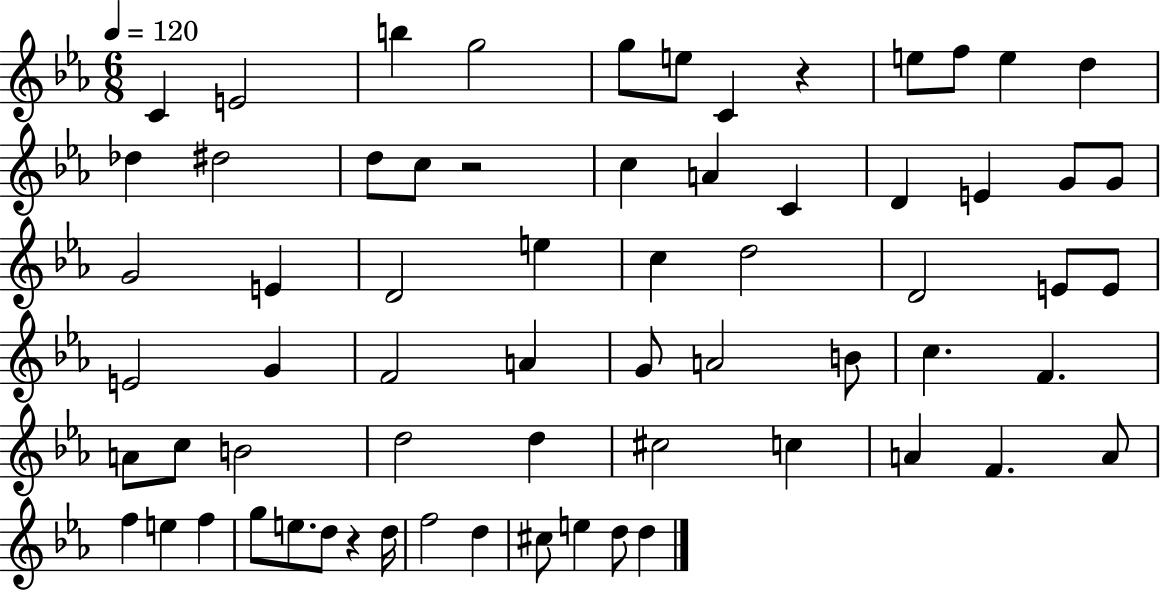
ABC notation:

X:1
T:
M:6/8
L:1/8
Q:1/4=120
K:Eb
C2 =E4 | =b2 g4 | g =e C2 z2 | =e f =e2 d2 |
_d2 ^d4 | d c z4 | c2 =A2 C2 | D2 =E2 G G |
G4 =E2 | D4 =e2 | c2 d4 | D4 =E =E |
=E4 G2 | F4 =A2 | G =A4 =B | c3 F3 |
=A c =B4 | d4 d2 | ^c4 =c2 | =A2 F3 =A |
f2 =e2 f2 | g =e3/2 d z2 d/2 | f4 d2 | ^c =e2 d d2 |]